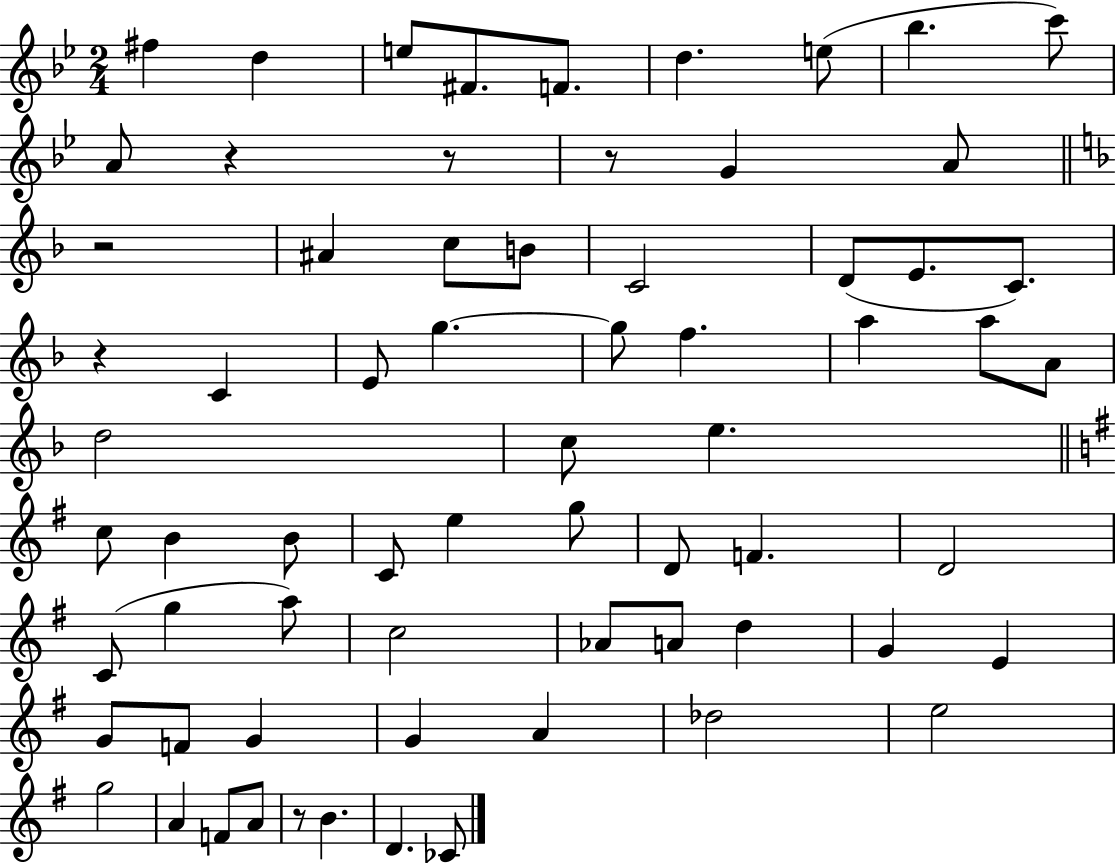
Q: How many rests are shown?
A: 6